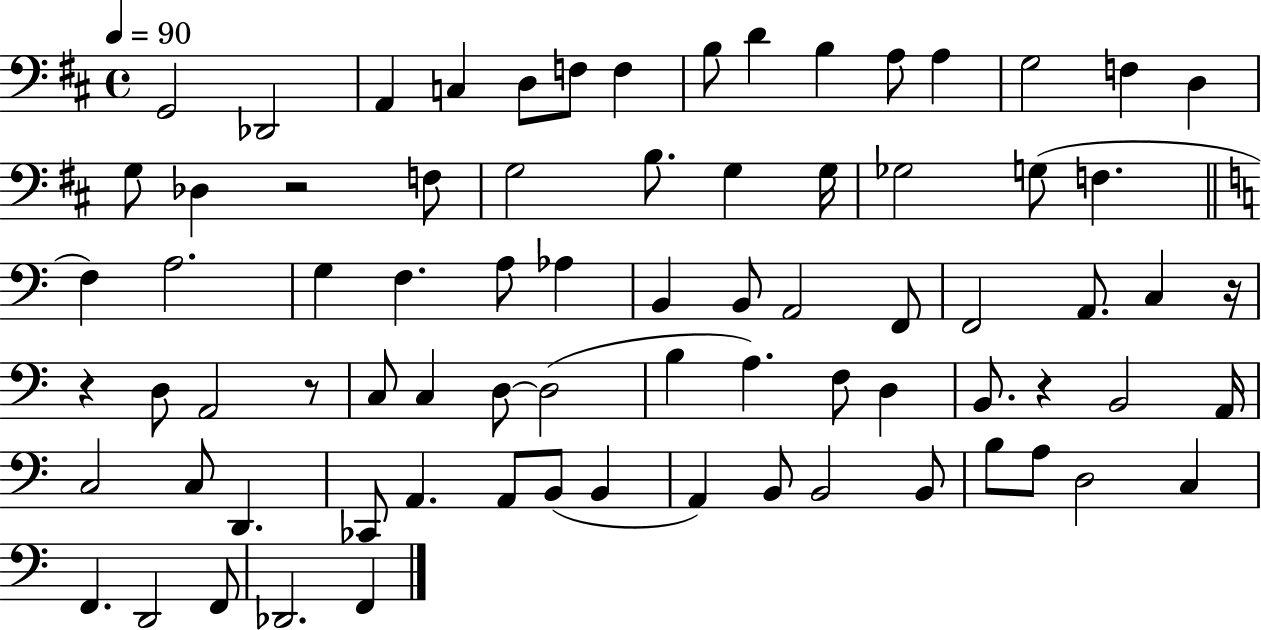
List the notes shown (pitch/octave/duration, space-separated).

G2/h Db2/h A2/q C3/q D3/e F3/e F3/q B3/e D4/q B3/q A3/e A3/q G3/h F3/q D3/q G3/e Db3/q R/h F3/e G3/h B3/e. G3/q G3/s Gb3/h G3/e F3/q. F3/q A3/h. G3/q F3/q. A3/e Ab3/q B2/q B2/e A2/h F2/e F2/h A2/e. C3/q R/s R/q D3/e A2/h R/e C3/e C3/q D3/e D3/h B3/q A3/q. F3/e D3/q B2/e. R/q B2/h A2/s C3/h C3/e D2/q. Cb2/e A2/q. A2/e B2/e B2/q A2/q B2/e B2/h B2/e B3/e A3/e D3/h C3/q F2/q. D2/h F2/e Db2/h. F2/q